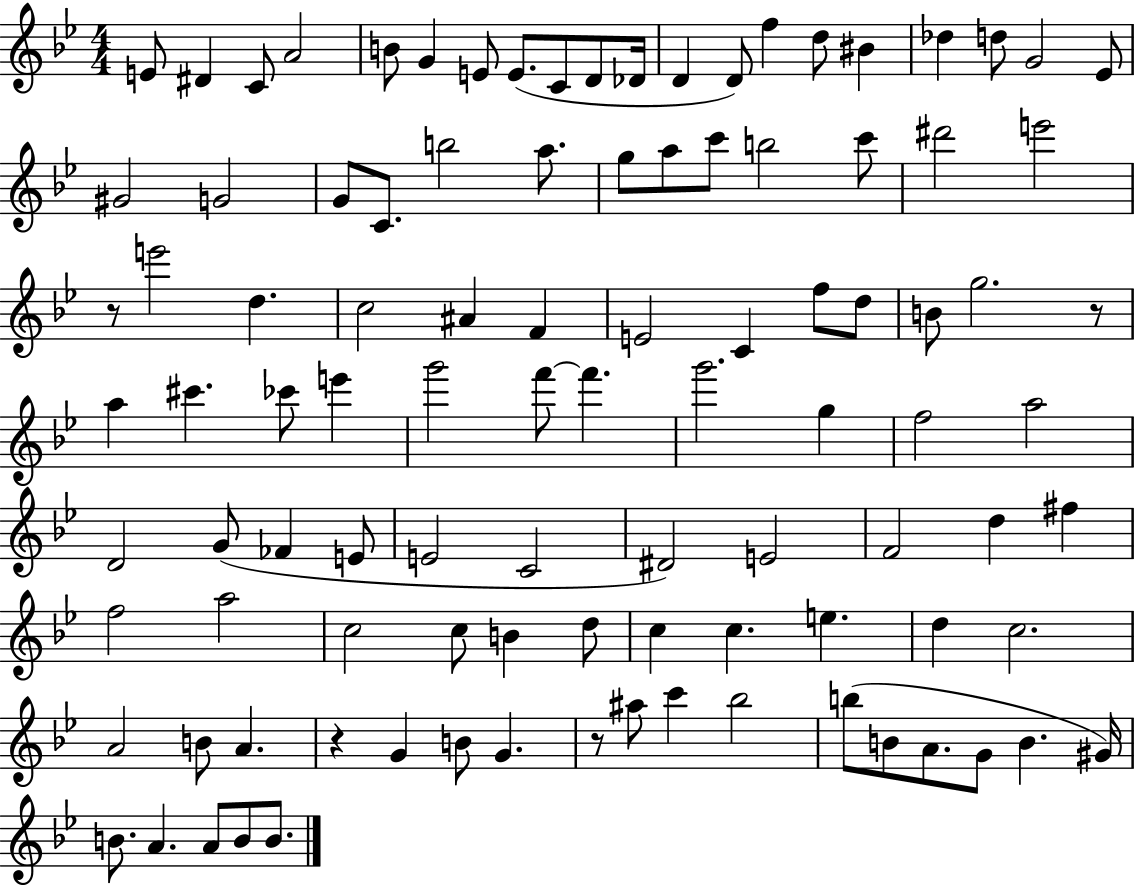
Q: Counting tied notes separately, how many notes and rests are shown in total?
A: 101